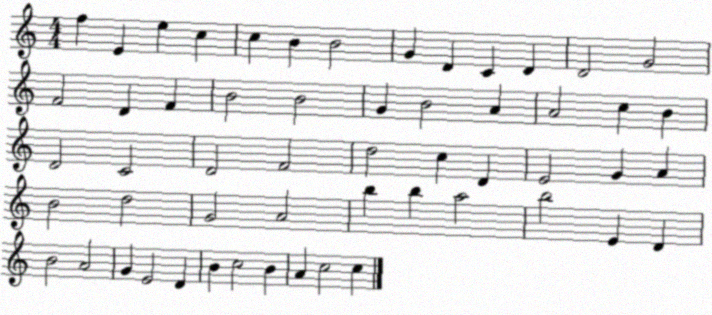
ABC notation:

X:1
T:
M:4/4
L:1/8
K:C
f2 E2 e2 c2 | c2 B2 B4 | G2 D2 C2 D2 | D4 G4 |
F4 D2 F2 | B4 B4 | G2 B4 A2 | A4 c2 B2 |
D4 C4 | D4 F4 | d4 c2 D2 | E4 G2 A2 |
B4 d4 | G4 A4 | b2 b2 a4 | b4 E2 D2 |
B4 A4 | G2 E4 D2 | B2 c4 B2 | A2 c4 c2 |]